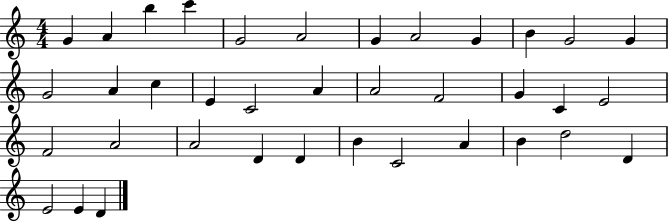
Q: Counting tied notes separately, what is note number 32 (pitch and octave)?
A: B4